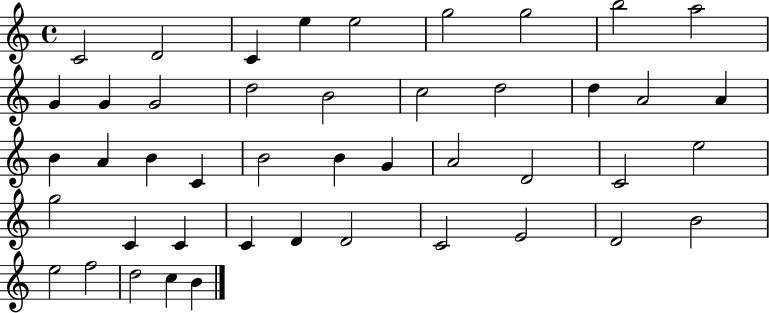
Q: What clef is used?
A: treble